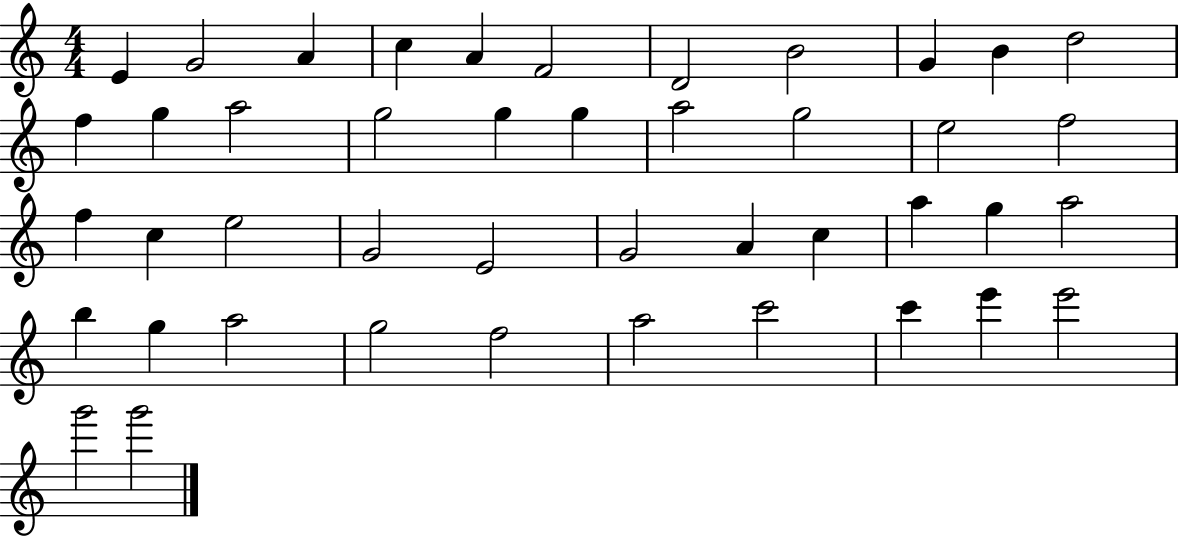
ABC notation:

X:1
T:
M:4/4
L:1/8
K:C
E2 G4 A2 | c2 A2 F4 | D4 B4 | G2 B2 d4 |
f2 g2 a4 | g4 g2 g2 | a4 g4 | e4 f4 |
f2 c2 e4 | G4 E4 | G4 A2 c2 | a2 g2 a4 |
b2 g2 a4 | g4 f4 | a4 c'4 | c'2 e'2 e'4 |
g'4 g'4 |]